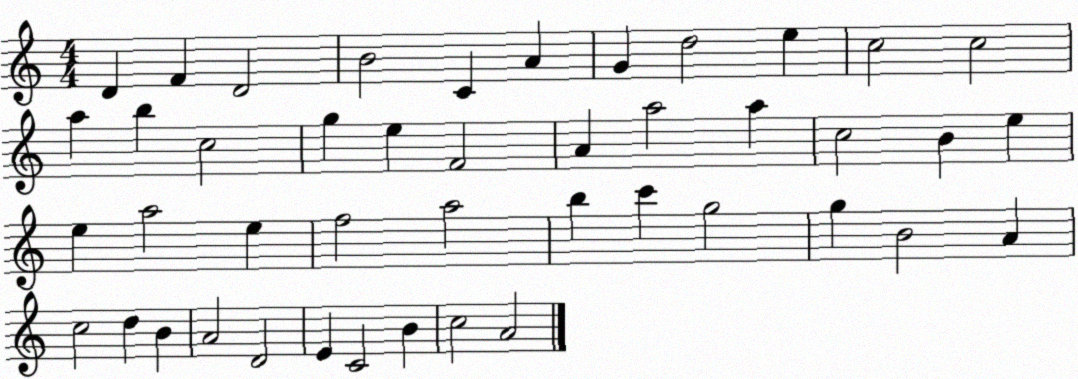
X:1
T:
M:4/4
L:1/8
K:C
D2 F2 D4 | B4 C2 A2 | G2 d4 e2 | c4 c4 |
a2 b2 c4 | g2 e2 F4 | A2 a4 a2 | c4 B2 e2 |
e2 a4 e2 | f4 a4 | b2 c'2 g4 | g2 B4 A2 |
c4 d2 B2 | A4 D4 | E2 C4 B2 | c4 A4 |]